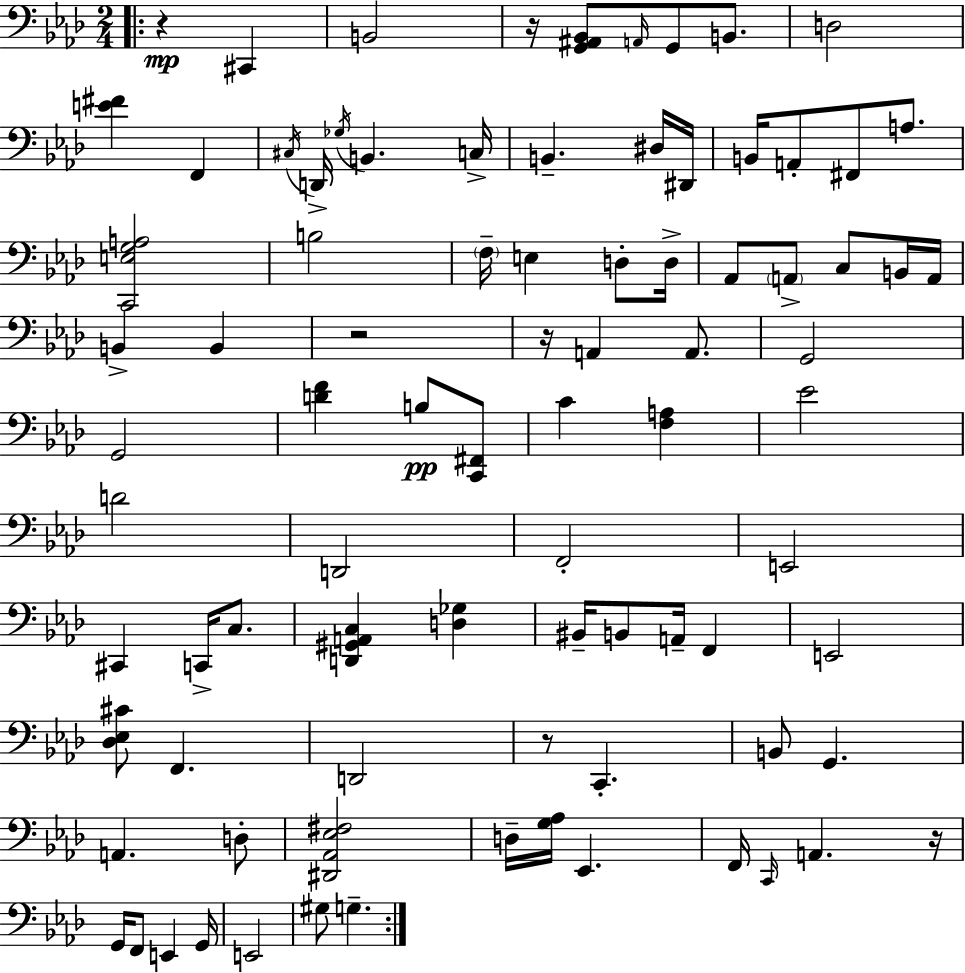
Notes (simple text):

R/q C#2/q B2/h R/s [G2,A#2,Bb2]/e {A2/s} G2/e B2/e. D3/h [E4,F#4]/q F2/q {C#3/s} D2/s {Gb3/s} B2/q. C3/s B2/q. D#3/s D#2/s B2/s A2/e F#2/e A3/e. [C2,E3,G3,A3]/h B3/h F3/s E3/q D3/e D3/s Ab2/e A2/e C3/e B2/s A2/s B2/q B2/q R/h R/s A2/q A2/e. G2/h G2/h [D4,F4]/q B3/e [C2,F#2]/e C4/q [F3,A3]/q Eb4/h D4/h D2/h F2/h E2/h C#2/q C2/s C3/e. [D2,G#2,A2,C3]/q [D3,Gb3]/q B#2/s B2/e A2/s F2/q E2/h [Db3,Eb3,C#4]/e F2/q. D2/h R/e C2/q. B2/e G2/q. A2/q. D3/e [D#2,Ab2,Eb3,F#3]/h D3/s [G3,Ab3]/s Eb2/q. F2/s {C2/s} A2/q. R/s G2/s F2/e E2/q G2/s E2/h G#3/e G3/q.